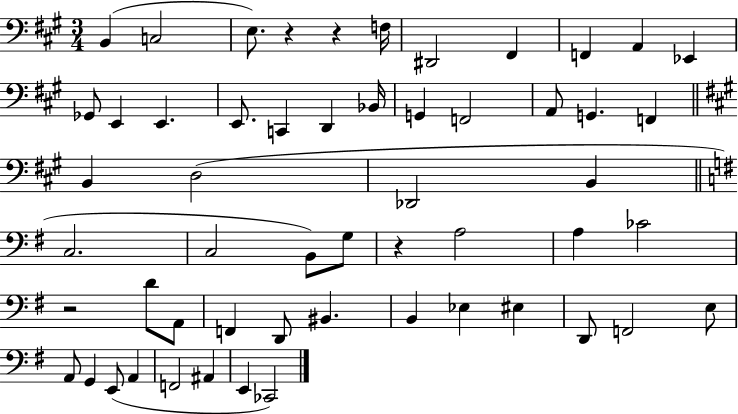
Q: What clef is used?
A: bass